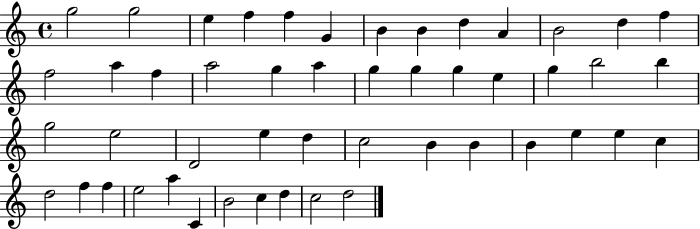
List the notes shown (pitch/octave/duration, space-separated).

G5/h G5/h E5/q F5/q F5/q G4/q B4/q B4/q D5/q A4/q B4/h D5/q F5/q F5/h A5/q F5/q A5/h G5/q A5/q G5/q G5/q G5/q E5/q G5/q B5/h B5/q G5/h E5/h D4/h E5/q D5/q C5/h B4/q B4/q B4/q E5/q E5/q C5/q D5/h F5/q F5/q E5/h A5/q C4/q B4/h C5/q D5/q C5/h D5/h